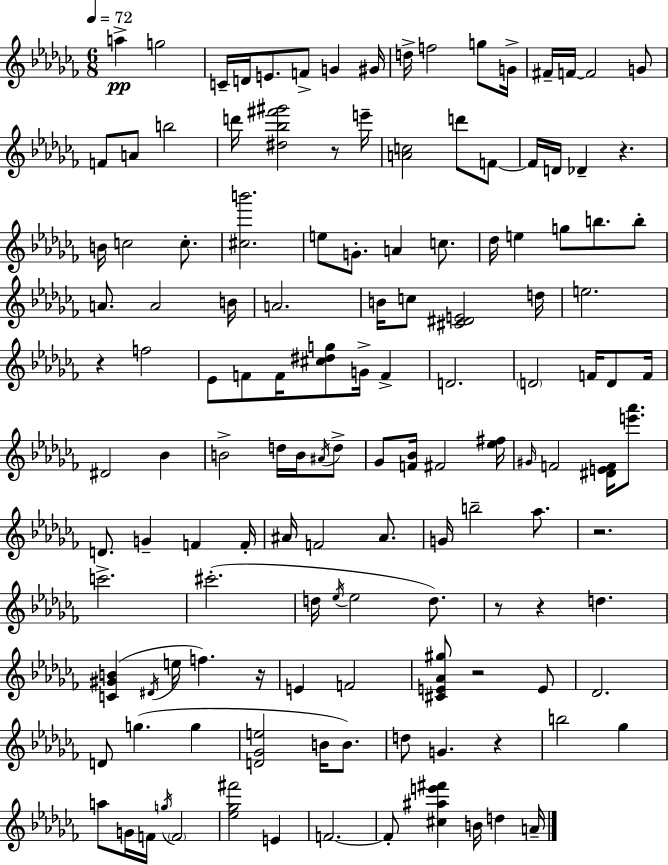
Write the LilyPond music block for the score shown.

{
  \clef treble
  \numericTimeSignature
  \time 6/8
  \key aes \minor
  \tempo 4 = 72
  a''4->\pp g''2 | c'16-- d'16 e'8. f'8-> g'4 gis'16 | d''16-> f''2 g''8 g'16-> | fis'16-- f'16~ f'2 g'8 | \break f'8 a'8 b''2 | d'''16 <dis'' bes'' fis''' gis'''>2 r8 e'''16-- | <a' c''>2 d'''8 f'8~ | f'16 d'16 des'4-- r4. | \break b'16 c''2 c''8.-. | <cis'' b'''>2. | e''8 g'8.-. a'4 c''8. | des''16 e''4 g''8 b''8. b''8-. | \break a'8. a'2 b'16 | a'2. | b'16 c''8 <cis' dis' e'>2 d''16 | e''2. | \break r4 f''2 | ees'8 f'8 f'16 <cis'' dis'' g''>8 g'16-> f'4-> | d'2. | \parenthesize d'2 f'16 d'8 f'16 | \break dis'2 bes'4 | b'2-> d''16 b'16 \acciaccatura { ais'16 } d''8-> | ges'8 <f' bes'>16 fis'2 <ees'' fis''>16 | \grace { gis'16 } f'2 <dis' e' f'>16 <e''' aes'''>8. | \break d'8. g'4-- f'4 f'16-. | ais'16 f'2 ais'8. | g'16 b''2-- aes''8. | r2. | \break c'''2.-> | cis'''2.-.( | d''16 \acciaccatura { ees''16 } ees''2 d''8.) | r8 r4 d''4. | \break <c' gis' b'>4( \acciaccatura { dis'16 } e''16 f''4.) r16 | e'4 f'2 | <cis' e' aes' gis''>8 r2 e'8 | des'2. | \break d'8 g''4.( g''4 | <d' ges' e''>2 b'16 b'8.) | d''8 g'4. r4 | b''2 ges''4 | \break a''8 g'16 f'16 \acciaccatura { g''16 } \parenthesize f'2 | <ees'' ges'' fis'''>2 e'4 | f'2.~ | f'8-. <cis'' ais'' e''' fis'''>4 b'16 d''4 a'16-- | \break \bar "|."
}